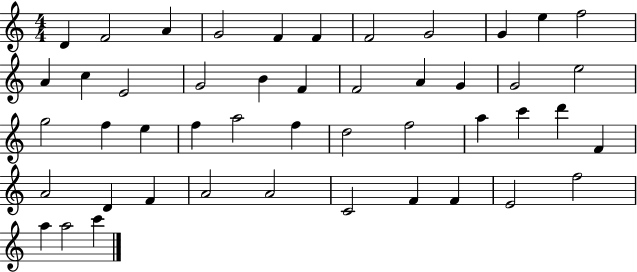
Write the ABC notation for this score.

X:1
T:
M:4/4
L:1/8
K:C
D2 F4 A2 | G4 F2 F2 | F4 G4 | G2 e2 f4 |
A2 c2 E4 | G4 B2 F2 | F4 A2 G2 | G4 e4 |
g4 f2 e2 | f2 a4 f2 | d4 f4 | a2 c'2 d'2 F2 |
A4 D2 F2 | A4 A4 | C4 F2 F2 | E4 f4 |
a2 a4 c'2 |]